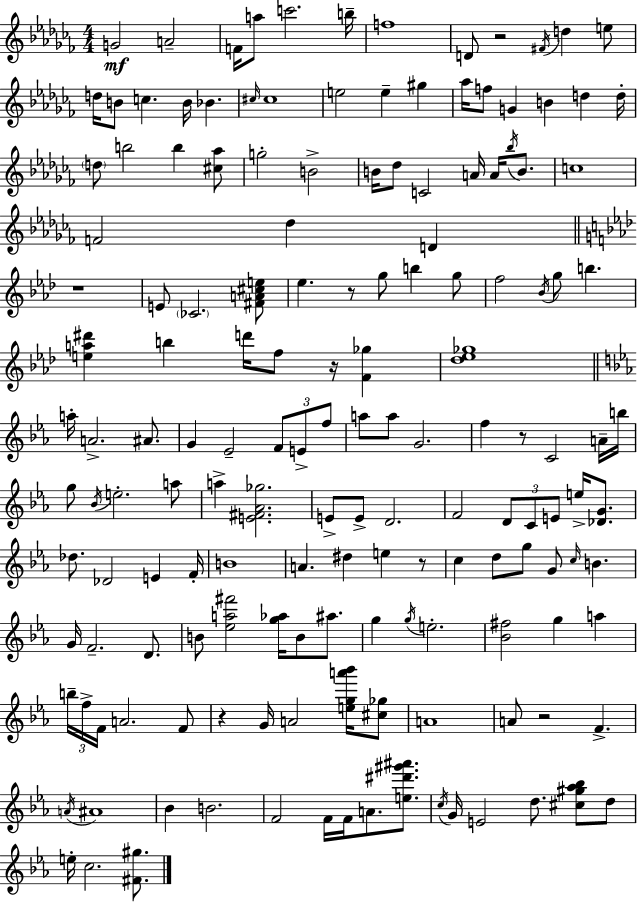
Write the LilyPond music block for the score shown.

{
  \clef treble
  \numericTimeSignature
  \time 4/4
  \key aes \minor
  g'2\mf a'2-- | f'16 a''8 c'''2. b''16-- | f''1 | d'8 r2 \acciaccatura { fis'16 } d''4 e''8 | \break d''16 b'8 c''4. b'16 bes'4. | \grace { cis''16 } cis''1 | e''2 e''4-- gis''4 | aes''16 f''8 g'4 b'4 d''4 d''16-. | \break \parenthesize d''8 b''2 b''4 <cis'' aes''>8 | g''2-. b'2-> | b'16 des''8 c'2 a'16 a'16 \acciaccatura { bes''16 } b'8. | c''1 | \break f'2 des''4 d'4 | \bar "||" \break \key aes \major r1 | e'8 \parenthesize ces'2. <fis' a' cis'' e''>8 | ees''4. r8 g''8 b''4 g''8 | f''2 \acciaccatura { bes'16 } g''8 b''4. | \break <e'' a'' dis'''>4 b''4 d'''16 f''8 r16 <f' ges''>4 | <des'' ees'' ges''>1 | \bar "||" \break \key ees \major a''16-. a'2.-> ais'8. | g'4 ees'2-- \tuplet 3/2 { f'8 e'8-> f''8 } | a''8 a''8 g'2. | f''4 r8 c'2 a'16-- b''16 | \break g''8 \acciaccatura { bes'16 } e''2.-. a''8 | a''4-> <e' fis' aes' ges''>2. | e'8-> e'8-> d'2. | f'2 \tuplet 3/2 { d'8 c'8 e'8 } e''16-> <des' g'>8. | \break des''8. des'2 e'4 f'16-. | b'1 | a'4. dis''4 e''4 r8 | c''4 d''8 g''8 g'8 \grace { c''16 } b'4. | \break g'16 f'2.-- d'8. | b'8 <ees'' a'' fis'''>2 <g'' aes''>16 b'8 ais''8. | g''4 \acciaccatura { g''16 } e''2.-. | <bes' fis''>2 g''4 a''4 | \break \tuplet 3/2 { b''16-- f''16-> f'16 } a'2. f'8 | r4 g'16 a'2 <e'' g'' a''' bes'''>16 <cis'' ges''>8 | a'1 | a'8 r2 f'4.-> | \break \acciaccatura { a'16 } ais'1 | bes'4 b'2. | f'2 f'16 f'16 a'8. <e'' dis''' gis''' ais'''>8. | \acciaccatura { c''16 } g'16 e'2 d''8. <cis'' gis'' aes'' bes''>8 d''8 | \break e''16-. c''2. <fis' gis''>8. | \bar "|."
}